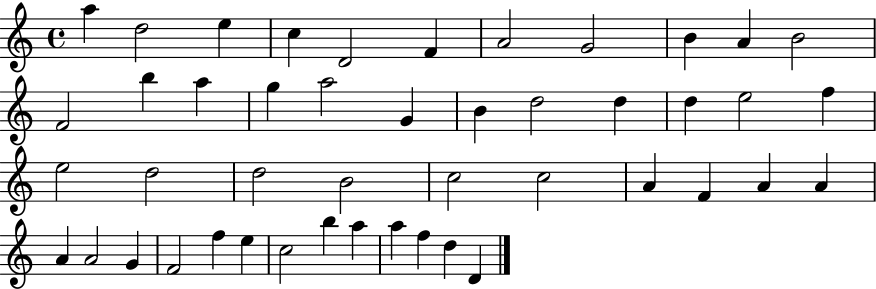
{
  \clef treble
  \time 4/4
  \defaultTimeSignature
  \key c \major
  a''4 d''2 e''4 | c''4 d'2 f'4 | a'2 g'2 | b'4 a'4 b'2 | \break f'2 b''4 a''4 | g''4 a''2 g'4 | b'4 d''2 d''4 | d''4 e''2 f''4 | \break e''2 d''2 | d''2 b'2 | c''2 c''2 | a'4 f'4 a'4 a'4 | \break a'4 a'2 g'4 | f'2 f''4 e''4 | c''2 b''4 a''4 | a''4 f''4 d''4 d'4 | \break \bar "|."
}